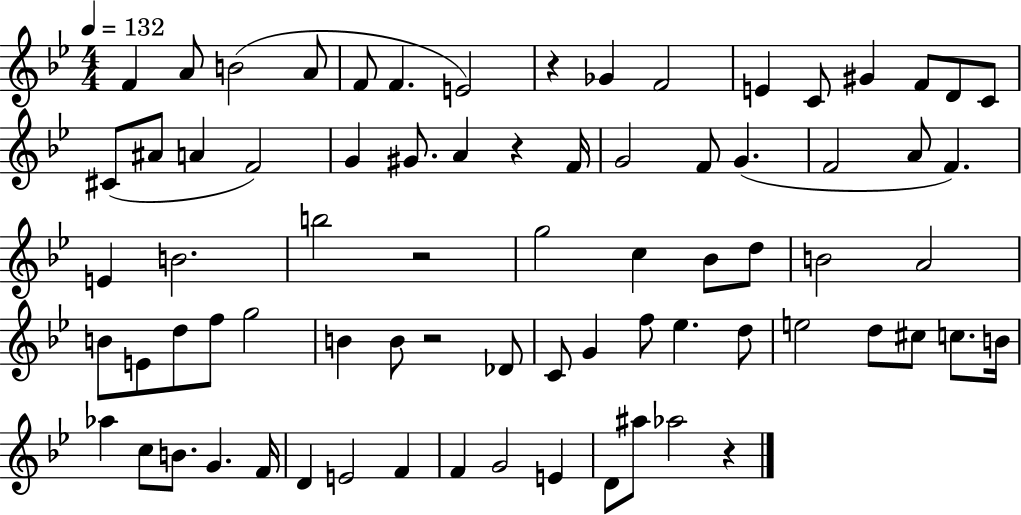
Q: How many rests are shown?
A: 5